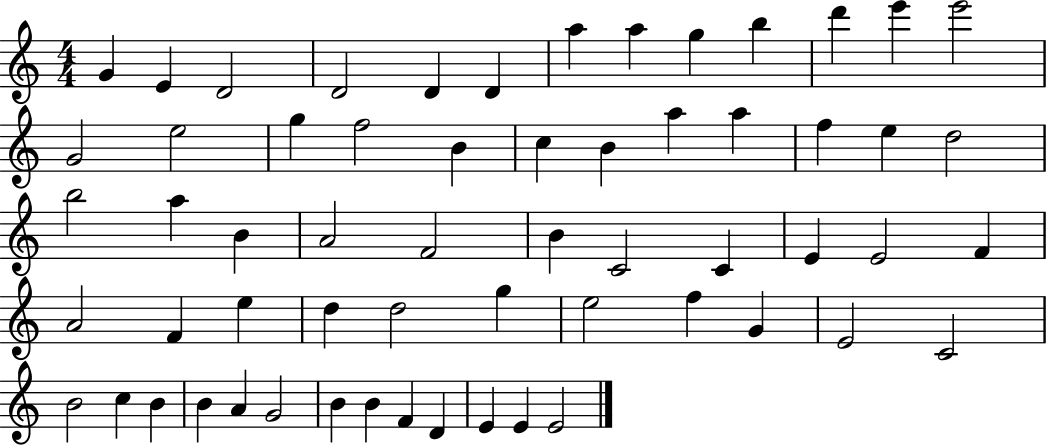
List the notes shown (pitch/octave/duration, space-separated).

G4/q E4/q D4/h D4/h D4/q D4/q A5/q A5/q G5/q B5/q D6/q E6/q E6/h G4/h E5/h G5/q F5/h B4/q C5/q B4/q A5/q A5/q F5/q E5/q D5/h B5/h A5/q B4/q A4/h F4/h B4/q C4/h C4/q E4/q E4/h F4/q A4/h F4/q E5/q D5/q D5/h G5/q E5/h F5/q G4/q E4/h C4/h B4/h C5/q B4/q B4/q A4/q G4/h B4/q B4/q F4/q D4/q E4/q E4/q E4/h